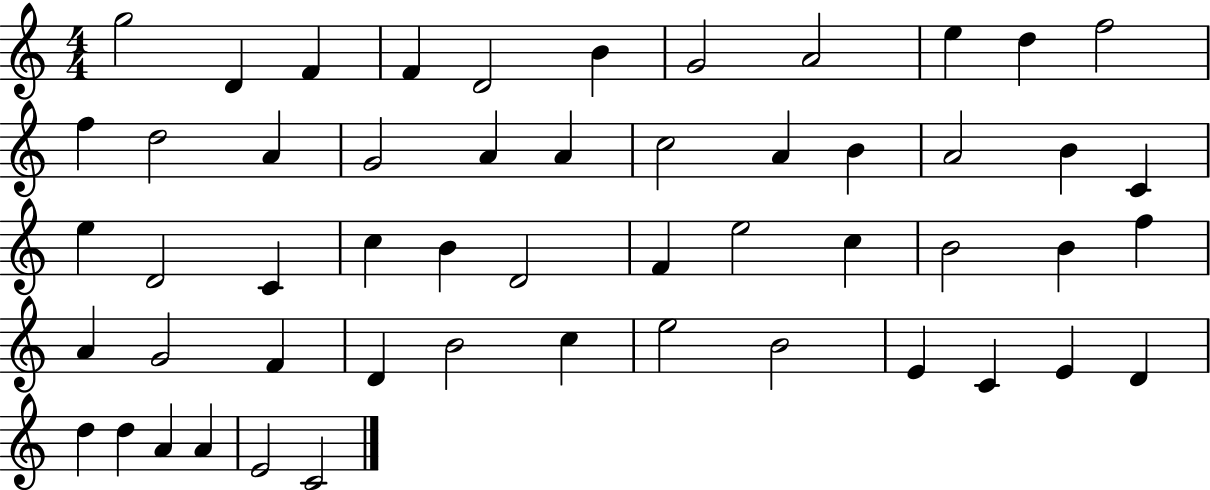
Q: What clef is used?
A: treble